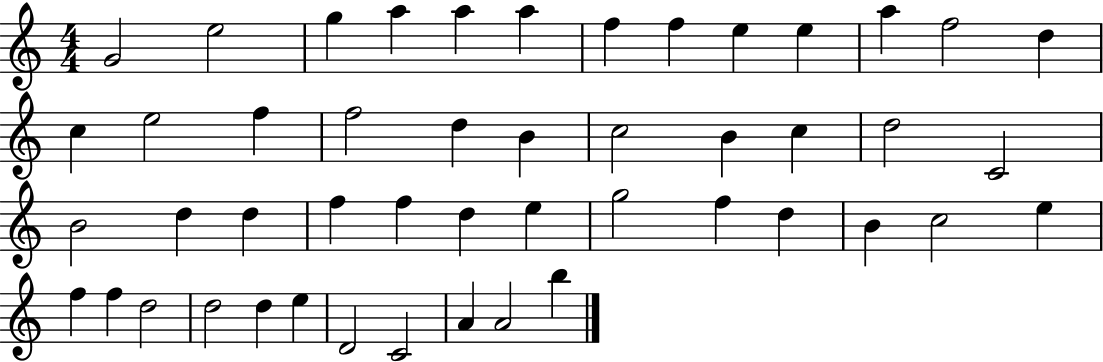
G4/h E5/h G5/q A5/q A5/q A5/q F5/q F5/q E5/q E5/q A5/q F5/h D5/q C5/q E5/h F5/q F5/h D5/q B4/q C5/h B4/q C5/q D5/h C4/h B4/h D5/q D5/q F5/q F5/q D5/q E5/q G5/h F5/q D5/q B4/q C5/h E5/q F5/q F5/q D5/h D5/h D5/q E5/q D4/h C4/h A4/q A4/h B5/q